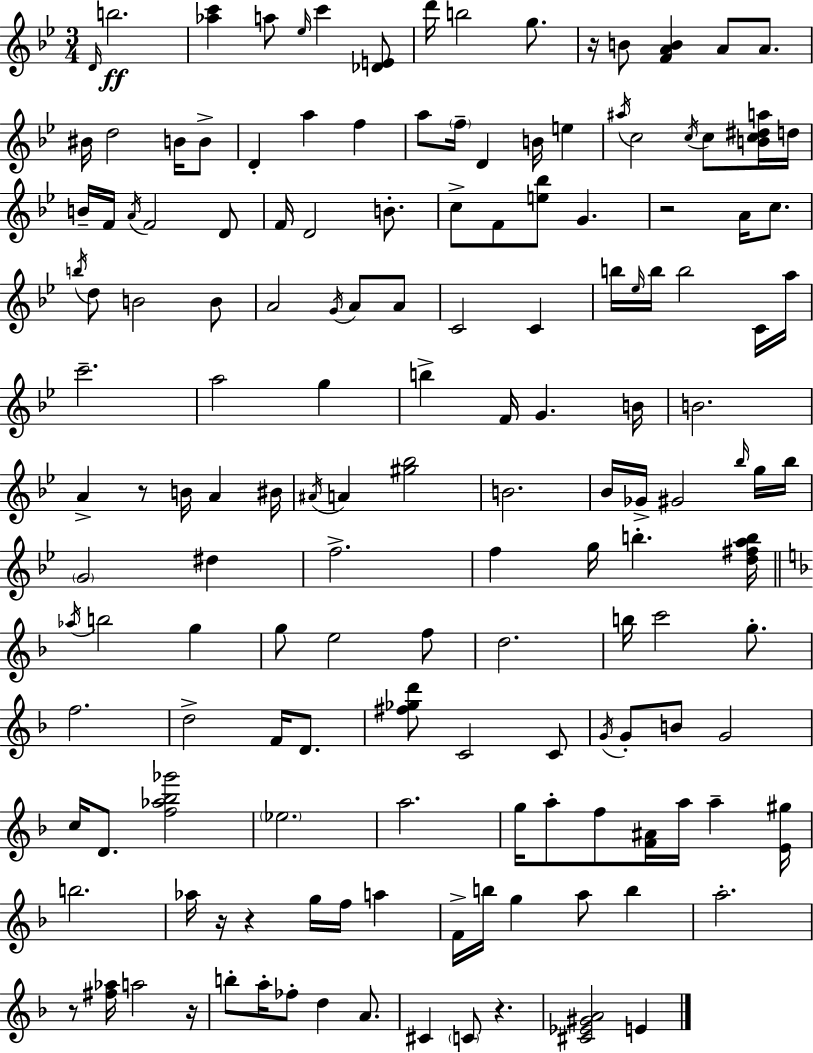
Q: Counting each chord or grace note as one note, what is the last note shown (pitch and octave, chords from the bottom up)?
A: E4